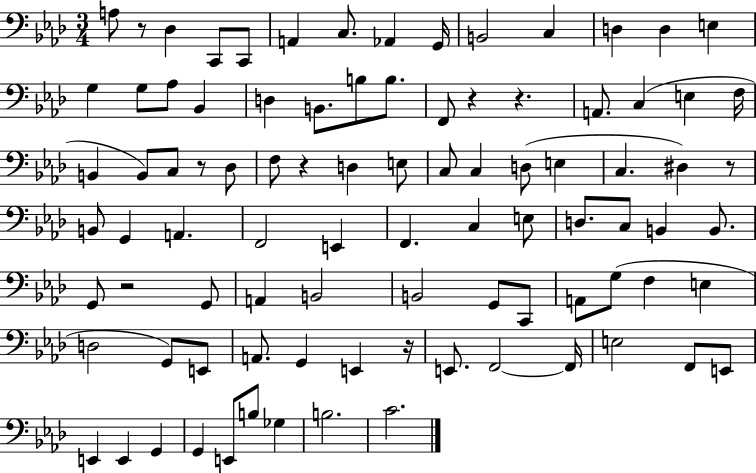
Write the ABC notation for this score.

X:1
T:
M:3/4
L:1/8
K:Ab clef=bass
=A, z D,2 C,, C,, | =A,,2 C,3/2 _A,,2 G,,/2 | =B,,4 C,2 | =D,2 =D,2 =E,2 |
G,2 G, A, B,,2 | =D,2 =B,,3/2 =B, =B,3/2 | F,, z2 z3 | =A,,3/2 (C,2 =E,2 F,/2 |
=B,,2 =B,,) C, z D, | F, z2 =D,2 =E, | C, C,2 (=D, =E,2 | C,3 ^D,2) z |
=B,, G,,2 =A,,3 | F,,4 =E,,2 | F,,3 C,2 =E, | =D,3/2 C, =B,,2 =B,,3/2 |
G,, z4 G,, | =A,,2 =B,,4 | =B,,4 G,, C,, | =A,, (G, F,2 =E,2 |
=D,4 G,,) =E,, | =A,,3/2 G,,2 =E,,2 z/2 | =E,,3/2 F,,4- F,,/2 | =E,4 F,, =E,, |
=E,,2 =E,,2 G,,2 | G,,2 =E,, =B, _G,2 | =B,6 | C6 |]